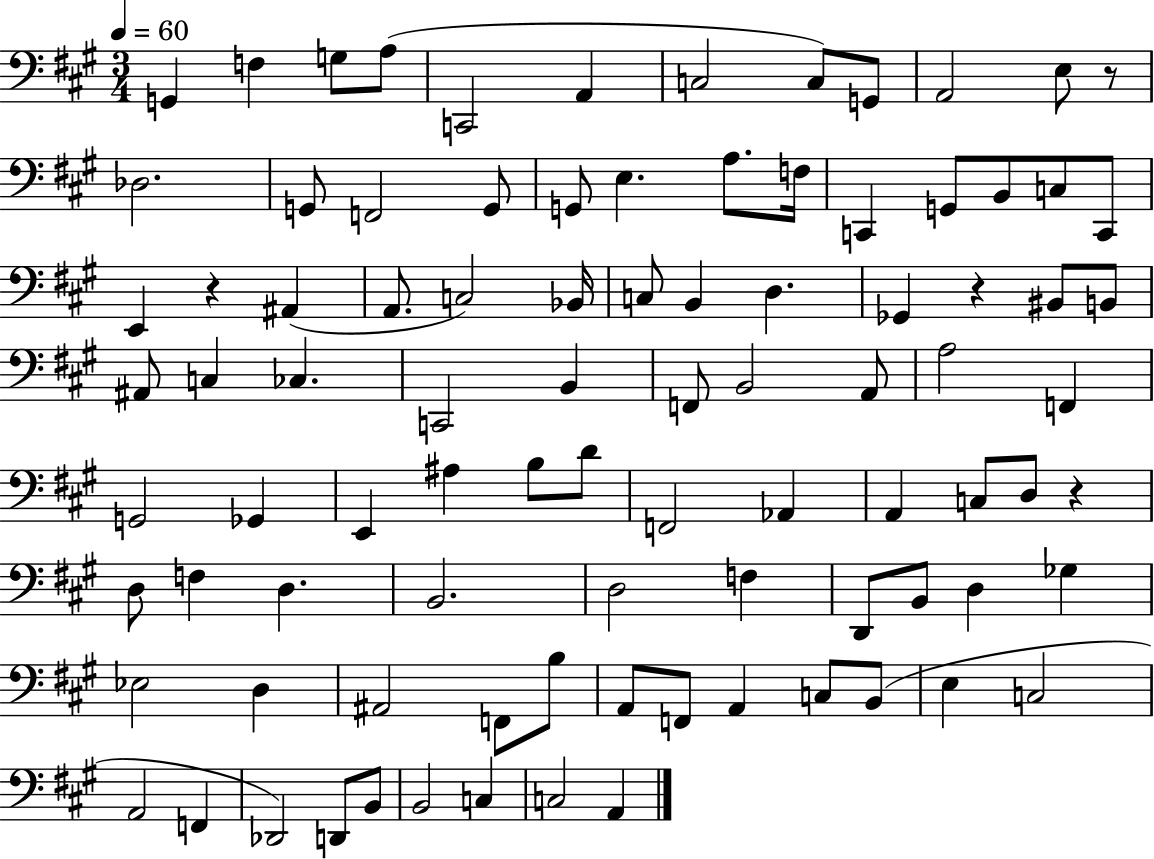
{
  \clef bass
  \numericTimeSignature
  \time 3/4
  \key a \major
  \tempo 4 = 60
  g,4 f4 g8 a8( | c,2 a,4 | c2 c8) g,8 | a,2 e8 r8 | \break des2. | g,8 f,2 g,8 | g,8 e4. a8. f16 | c,4 g,8 b,8 c8 c,8 | \break e,4 r4 ais,4( | a,8. c2) bes,16 | c8 b,4 d4. | ges,4 r4 bis,8 b,8 | \break ais,8 c4 ces4. | c,2 b,4 | f,8 b,2 a,8 | a2 f,4 | \break g,2 ges,4 | e,4 ais4 b8 d'8 | f,2 aes,4 | a,4 c8 d8 r4 | \break d8 f4 d4. | b,2. | d2 f4 | d,8 b,8 d4 ges4 | \break ees2 d4 | ais,2 f,8 b8 | a,8 f,8 a,4 c8 b,8( | e4 c2 | \break a,2 f,4 | des,2) d,8 b,8 | b,2 c4 | c2 a,4 | \break \bar "|."
}